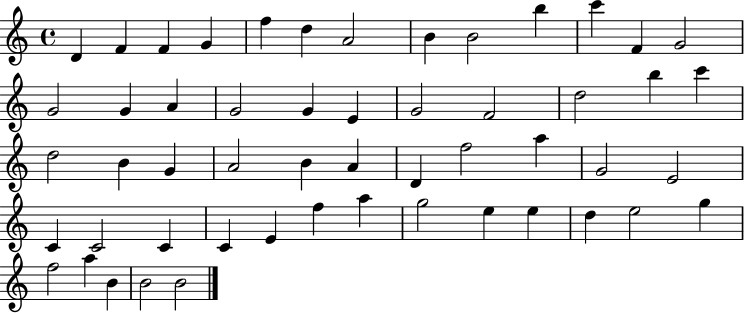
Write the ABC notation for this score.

X:1
T:
M:C
L:1/8
K:C
D2 F2 F2 G2 | f2 d2 A4 | B2 B4 b2 | c'2 F2 G4 |
G4 G2 A2 | G4 G2 E2 | G4 F4 | d4 b2 c'2 |
d4 B2 G2 | A4 B2 A2 | D2 f4 a2 | G4 E4 |
C2 C4 C2 | C2 E2 f2 a2 | g4 e2 e2 | d2 e4 g2 |
f4 a2 B2 | B4 B4 |]